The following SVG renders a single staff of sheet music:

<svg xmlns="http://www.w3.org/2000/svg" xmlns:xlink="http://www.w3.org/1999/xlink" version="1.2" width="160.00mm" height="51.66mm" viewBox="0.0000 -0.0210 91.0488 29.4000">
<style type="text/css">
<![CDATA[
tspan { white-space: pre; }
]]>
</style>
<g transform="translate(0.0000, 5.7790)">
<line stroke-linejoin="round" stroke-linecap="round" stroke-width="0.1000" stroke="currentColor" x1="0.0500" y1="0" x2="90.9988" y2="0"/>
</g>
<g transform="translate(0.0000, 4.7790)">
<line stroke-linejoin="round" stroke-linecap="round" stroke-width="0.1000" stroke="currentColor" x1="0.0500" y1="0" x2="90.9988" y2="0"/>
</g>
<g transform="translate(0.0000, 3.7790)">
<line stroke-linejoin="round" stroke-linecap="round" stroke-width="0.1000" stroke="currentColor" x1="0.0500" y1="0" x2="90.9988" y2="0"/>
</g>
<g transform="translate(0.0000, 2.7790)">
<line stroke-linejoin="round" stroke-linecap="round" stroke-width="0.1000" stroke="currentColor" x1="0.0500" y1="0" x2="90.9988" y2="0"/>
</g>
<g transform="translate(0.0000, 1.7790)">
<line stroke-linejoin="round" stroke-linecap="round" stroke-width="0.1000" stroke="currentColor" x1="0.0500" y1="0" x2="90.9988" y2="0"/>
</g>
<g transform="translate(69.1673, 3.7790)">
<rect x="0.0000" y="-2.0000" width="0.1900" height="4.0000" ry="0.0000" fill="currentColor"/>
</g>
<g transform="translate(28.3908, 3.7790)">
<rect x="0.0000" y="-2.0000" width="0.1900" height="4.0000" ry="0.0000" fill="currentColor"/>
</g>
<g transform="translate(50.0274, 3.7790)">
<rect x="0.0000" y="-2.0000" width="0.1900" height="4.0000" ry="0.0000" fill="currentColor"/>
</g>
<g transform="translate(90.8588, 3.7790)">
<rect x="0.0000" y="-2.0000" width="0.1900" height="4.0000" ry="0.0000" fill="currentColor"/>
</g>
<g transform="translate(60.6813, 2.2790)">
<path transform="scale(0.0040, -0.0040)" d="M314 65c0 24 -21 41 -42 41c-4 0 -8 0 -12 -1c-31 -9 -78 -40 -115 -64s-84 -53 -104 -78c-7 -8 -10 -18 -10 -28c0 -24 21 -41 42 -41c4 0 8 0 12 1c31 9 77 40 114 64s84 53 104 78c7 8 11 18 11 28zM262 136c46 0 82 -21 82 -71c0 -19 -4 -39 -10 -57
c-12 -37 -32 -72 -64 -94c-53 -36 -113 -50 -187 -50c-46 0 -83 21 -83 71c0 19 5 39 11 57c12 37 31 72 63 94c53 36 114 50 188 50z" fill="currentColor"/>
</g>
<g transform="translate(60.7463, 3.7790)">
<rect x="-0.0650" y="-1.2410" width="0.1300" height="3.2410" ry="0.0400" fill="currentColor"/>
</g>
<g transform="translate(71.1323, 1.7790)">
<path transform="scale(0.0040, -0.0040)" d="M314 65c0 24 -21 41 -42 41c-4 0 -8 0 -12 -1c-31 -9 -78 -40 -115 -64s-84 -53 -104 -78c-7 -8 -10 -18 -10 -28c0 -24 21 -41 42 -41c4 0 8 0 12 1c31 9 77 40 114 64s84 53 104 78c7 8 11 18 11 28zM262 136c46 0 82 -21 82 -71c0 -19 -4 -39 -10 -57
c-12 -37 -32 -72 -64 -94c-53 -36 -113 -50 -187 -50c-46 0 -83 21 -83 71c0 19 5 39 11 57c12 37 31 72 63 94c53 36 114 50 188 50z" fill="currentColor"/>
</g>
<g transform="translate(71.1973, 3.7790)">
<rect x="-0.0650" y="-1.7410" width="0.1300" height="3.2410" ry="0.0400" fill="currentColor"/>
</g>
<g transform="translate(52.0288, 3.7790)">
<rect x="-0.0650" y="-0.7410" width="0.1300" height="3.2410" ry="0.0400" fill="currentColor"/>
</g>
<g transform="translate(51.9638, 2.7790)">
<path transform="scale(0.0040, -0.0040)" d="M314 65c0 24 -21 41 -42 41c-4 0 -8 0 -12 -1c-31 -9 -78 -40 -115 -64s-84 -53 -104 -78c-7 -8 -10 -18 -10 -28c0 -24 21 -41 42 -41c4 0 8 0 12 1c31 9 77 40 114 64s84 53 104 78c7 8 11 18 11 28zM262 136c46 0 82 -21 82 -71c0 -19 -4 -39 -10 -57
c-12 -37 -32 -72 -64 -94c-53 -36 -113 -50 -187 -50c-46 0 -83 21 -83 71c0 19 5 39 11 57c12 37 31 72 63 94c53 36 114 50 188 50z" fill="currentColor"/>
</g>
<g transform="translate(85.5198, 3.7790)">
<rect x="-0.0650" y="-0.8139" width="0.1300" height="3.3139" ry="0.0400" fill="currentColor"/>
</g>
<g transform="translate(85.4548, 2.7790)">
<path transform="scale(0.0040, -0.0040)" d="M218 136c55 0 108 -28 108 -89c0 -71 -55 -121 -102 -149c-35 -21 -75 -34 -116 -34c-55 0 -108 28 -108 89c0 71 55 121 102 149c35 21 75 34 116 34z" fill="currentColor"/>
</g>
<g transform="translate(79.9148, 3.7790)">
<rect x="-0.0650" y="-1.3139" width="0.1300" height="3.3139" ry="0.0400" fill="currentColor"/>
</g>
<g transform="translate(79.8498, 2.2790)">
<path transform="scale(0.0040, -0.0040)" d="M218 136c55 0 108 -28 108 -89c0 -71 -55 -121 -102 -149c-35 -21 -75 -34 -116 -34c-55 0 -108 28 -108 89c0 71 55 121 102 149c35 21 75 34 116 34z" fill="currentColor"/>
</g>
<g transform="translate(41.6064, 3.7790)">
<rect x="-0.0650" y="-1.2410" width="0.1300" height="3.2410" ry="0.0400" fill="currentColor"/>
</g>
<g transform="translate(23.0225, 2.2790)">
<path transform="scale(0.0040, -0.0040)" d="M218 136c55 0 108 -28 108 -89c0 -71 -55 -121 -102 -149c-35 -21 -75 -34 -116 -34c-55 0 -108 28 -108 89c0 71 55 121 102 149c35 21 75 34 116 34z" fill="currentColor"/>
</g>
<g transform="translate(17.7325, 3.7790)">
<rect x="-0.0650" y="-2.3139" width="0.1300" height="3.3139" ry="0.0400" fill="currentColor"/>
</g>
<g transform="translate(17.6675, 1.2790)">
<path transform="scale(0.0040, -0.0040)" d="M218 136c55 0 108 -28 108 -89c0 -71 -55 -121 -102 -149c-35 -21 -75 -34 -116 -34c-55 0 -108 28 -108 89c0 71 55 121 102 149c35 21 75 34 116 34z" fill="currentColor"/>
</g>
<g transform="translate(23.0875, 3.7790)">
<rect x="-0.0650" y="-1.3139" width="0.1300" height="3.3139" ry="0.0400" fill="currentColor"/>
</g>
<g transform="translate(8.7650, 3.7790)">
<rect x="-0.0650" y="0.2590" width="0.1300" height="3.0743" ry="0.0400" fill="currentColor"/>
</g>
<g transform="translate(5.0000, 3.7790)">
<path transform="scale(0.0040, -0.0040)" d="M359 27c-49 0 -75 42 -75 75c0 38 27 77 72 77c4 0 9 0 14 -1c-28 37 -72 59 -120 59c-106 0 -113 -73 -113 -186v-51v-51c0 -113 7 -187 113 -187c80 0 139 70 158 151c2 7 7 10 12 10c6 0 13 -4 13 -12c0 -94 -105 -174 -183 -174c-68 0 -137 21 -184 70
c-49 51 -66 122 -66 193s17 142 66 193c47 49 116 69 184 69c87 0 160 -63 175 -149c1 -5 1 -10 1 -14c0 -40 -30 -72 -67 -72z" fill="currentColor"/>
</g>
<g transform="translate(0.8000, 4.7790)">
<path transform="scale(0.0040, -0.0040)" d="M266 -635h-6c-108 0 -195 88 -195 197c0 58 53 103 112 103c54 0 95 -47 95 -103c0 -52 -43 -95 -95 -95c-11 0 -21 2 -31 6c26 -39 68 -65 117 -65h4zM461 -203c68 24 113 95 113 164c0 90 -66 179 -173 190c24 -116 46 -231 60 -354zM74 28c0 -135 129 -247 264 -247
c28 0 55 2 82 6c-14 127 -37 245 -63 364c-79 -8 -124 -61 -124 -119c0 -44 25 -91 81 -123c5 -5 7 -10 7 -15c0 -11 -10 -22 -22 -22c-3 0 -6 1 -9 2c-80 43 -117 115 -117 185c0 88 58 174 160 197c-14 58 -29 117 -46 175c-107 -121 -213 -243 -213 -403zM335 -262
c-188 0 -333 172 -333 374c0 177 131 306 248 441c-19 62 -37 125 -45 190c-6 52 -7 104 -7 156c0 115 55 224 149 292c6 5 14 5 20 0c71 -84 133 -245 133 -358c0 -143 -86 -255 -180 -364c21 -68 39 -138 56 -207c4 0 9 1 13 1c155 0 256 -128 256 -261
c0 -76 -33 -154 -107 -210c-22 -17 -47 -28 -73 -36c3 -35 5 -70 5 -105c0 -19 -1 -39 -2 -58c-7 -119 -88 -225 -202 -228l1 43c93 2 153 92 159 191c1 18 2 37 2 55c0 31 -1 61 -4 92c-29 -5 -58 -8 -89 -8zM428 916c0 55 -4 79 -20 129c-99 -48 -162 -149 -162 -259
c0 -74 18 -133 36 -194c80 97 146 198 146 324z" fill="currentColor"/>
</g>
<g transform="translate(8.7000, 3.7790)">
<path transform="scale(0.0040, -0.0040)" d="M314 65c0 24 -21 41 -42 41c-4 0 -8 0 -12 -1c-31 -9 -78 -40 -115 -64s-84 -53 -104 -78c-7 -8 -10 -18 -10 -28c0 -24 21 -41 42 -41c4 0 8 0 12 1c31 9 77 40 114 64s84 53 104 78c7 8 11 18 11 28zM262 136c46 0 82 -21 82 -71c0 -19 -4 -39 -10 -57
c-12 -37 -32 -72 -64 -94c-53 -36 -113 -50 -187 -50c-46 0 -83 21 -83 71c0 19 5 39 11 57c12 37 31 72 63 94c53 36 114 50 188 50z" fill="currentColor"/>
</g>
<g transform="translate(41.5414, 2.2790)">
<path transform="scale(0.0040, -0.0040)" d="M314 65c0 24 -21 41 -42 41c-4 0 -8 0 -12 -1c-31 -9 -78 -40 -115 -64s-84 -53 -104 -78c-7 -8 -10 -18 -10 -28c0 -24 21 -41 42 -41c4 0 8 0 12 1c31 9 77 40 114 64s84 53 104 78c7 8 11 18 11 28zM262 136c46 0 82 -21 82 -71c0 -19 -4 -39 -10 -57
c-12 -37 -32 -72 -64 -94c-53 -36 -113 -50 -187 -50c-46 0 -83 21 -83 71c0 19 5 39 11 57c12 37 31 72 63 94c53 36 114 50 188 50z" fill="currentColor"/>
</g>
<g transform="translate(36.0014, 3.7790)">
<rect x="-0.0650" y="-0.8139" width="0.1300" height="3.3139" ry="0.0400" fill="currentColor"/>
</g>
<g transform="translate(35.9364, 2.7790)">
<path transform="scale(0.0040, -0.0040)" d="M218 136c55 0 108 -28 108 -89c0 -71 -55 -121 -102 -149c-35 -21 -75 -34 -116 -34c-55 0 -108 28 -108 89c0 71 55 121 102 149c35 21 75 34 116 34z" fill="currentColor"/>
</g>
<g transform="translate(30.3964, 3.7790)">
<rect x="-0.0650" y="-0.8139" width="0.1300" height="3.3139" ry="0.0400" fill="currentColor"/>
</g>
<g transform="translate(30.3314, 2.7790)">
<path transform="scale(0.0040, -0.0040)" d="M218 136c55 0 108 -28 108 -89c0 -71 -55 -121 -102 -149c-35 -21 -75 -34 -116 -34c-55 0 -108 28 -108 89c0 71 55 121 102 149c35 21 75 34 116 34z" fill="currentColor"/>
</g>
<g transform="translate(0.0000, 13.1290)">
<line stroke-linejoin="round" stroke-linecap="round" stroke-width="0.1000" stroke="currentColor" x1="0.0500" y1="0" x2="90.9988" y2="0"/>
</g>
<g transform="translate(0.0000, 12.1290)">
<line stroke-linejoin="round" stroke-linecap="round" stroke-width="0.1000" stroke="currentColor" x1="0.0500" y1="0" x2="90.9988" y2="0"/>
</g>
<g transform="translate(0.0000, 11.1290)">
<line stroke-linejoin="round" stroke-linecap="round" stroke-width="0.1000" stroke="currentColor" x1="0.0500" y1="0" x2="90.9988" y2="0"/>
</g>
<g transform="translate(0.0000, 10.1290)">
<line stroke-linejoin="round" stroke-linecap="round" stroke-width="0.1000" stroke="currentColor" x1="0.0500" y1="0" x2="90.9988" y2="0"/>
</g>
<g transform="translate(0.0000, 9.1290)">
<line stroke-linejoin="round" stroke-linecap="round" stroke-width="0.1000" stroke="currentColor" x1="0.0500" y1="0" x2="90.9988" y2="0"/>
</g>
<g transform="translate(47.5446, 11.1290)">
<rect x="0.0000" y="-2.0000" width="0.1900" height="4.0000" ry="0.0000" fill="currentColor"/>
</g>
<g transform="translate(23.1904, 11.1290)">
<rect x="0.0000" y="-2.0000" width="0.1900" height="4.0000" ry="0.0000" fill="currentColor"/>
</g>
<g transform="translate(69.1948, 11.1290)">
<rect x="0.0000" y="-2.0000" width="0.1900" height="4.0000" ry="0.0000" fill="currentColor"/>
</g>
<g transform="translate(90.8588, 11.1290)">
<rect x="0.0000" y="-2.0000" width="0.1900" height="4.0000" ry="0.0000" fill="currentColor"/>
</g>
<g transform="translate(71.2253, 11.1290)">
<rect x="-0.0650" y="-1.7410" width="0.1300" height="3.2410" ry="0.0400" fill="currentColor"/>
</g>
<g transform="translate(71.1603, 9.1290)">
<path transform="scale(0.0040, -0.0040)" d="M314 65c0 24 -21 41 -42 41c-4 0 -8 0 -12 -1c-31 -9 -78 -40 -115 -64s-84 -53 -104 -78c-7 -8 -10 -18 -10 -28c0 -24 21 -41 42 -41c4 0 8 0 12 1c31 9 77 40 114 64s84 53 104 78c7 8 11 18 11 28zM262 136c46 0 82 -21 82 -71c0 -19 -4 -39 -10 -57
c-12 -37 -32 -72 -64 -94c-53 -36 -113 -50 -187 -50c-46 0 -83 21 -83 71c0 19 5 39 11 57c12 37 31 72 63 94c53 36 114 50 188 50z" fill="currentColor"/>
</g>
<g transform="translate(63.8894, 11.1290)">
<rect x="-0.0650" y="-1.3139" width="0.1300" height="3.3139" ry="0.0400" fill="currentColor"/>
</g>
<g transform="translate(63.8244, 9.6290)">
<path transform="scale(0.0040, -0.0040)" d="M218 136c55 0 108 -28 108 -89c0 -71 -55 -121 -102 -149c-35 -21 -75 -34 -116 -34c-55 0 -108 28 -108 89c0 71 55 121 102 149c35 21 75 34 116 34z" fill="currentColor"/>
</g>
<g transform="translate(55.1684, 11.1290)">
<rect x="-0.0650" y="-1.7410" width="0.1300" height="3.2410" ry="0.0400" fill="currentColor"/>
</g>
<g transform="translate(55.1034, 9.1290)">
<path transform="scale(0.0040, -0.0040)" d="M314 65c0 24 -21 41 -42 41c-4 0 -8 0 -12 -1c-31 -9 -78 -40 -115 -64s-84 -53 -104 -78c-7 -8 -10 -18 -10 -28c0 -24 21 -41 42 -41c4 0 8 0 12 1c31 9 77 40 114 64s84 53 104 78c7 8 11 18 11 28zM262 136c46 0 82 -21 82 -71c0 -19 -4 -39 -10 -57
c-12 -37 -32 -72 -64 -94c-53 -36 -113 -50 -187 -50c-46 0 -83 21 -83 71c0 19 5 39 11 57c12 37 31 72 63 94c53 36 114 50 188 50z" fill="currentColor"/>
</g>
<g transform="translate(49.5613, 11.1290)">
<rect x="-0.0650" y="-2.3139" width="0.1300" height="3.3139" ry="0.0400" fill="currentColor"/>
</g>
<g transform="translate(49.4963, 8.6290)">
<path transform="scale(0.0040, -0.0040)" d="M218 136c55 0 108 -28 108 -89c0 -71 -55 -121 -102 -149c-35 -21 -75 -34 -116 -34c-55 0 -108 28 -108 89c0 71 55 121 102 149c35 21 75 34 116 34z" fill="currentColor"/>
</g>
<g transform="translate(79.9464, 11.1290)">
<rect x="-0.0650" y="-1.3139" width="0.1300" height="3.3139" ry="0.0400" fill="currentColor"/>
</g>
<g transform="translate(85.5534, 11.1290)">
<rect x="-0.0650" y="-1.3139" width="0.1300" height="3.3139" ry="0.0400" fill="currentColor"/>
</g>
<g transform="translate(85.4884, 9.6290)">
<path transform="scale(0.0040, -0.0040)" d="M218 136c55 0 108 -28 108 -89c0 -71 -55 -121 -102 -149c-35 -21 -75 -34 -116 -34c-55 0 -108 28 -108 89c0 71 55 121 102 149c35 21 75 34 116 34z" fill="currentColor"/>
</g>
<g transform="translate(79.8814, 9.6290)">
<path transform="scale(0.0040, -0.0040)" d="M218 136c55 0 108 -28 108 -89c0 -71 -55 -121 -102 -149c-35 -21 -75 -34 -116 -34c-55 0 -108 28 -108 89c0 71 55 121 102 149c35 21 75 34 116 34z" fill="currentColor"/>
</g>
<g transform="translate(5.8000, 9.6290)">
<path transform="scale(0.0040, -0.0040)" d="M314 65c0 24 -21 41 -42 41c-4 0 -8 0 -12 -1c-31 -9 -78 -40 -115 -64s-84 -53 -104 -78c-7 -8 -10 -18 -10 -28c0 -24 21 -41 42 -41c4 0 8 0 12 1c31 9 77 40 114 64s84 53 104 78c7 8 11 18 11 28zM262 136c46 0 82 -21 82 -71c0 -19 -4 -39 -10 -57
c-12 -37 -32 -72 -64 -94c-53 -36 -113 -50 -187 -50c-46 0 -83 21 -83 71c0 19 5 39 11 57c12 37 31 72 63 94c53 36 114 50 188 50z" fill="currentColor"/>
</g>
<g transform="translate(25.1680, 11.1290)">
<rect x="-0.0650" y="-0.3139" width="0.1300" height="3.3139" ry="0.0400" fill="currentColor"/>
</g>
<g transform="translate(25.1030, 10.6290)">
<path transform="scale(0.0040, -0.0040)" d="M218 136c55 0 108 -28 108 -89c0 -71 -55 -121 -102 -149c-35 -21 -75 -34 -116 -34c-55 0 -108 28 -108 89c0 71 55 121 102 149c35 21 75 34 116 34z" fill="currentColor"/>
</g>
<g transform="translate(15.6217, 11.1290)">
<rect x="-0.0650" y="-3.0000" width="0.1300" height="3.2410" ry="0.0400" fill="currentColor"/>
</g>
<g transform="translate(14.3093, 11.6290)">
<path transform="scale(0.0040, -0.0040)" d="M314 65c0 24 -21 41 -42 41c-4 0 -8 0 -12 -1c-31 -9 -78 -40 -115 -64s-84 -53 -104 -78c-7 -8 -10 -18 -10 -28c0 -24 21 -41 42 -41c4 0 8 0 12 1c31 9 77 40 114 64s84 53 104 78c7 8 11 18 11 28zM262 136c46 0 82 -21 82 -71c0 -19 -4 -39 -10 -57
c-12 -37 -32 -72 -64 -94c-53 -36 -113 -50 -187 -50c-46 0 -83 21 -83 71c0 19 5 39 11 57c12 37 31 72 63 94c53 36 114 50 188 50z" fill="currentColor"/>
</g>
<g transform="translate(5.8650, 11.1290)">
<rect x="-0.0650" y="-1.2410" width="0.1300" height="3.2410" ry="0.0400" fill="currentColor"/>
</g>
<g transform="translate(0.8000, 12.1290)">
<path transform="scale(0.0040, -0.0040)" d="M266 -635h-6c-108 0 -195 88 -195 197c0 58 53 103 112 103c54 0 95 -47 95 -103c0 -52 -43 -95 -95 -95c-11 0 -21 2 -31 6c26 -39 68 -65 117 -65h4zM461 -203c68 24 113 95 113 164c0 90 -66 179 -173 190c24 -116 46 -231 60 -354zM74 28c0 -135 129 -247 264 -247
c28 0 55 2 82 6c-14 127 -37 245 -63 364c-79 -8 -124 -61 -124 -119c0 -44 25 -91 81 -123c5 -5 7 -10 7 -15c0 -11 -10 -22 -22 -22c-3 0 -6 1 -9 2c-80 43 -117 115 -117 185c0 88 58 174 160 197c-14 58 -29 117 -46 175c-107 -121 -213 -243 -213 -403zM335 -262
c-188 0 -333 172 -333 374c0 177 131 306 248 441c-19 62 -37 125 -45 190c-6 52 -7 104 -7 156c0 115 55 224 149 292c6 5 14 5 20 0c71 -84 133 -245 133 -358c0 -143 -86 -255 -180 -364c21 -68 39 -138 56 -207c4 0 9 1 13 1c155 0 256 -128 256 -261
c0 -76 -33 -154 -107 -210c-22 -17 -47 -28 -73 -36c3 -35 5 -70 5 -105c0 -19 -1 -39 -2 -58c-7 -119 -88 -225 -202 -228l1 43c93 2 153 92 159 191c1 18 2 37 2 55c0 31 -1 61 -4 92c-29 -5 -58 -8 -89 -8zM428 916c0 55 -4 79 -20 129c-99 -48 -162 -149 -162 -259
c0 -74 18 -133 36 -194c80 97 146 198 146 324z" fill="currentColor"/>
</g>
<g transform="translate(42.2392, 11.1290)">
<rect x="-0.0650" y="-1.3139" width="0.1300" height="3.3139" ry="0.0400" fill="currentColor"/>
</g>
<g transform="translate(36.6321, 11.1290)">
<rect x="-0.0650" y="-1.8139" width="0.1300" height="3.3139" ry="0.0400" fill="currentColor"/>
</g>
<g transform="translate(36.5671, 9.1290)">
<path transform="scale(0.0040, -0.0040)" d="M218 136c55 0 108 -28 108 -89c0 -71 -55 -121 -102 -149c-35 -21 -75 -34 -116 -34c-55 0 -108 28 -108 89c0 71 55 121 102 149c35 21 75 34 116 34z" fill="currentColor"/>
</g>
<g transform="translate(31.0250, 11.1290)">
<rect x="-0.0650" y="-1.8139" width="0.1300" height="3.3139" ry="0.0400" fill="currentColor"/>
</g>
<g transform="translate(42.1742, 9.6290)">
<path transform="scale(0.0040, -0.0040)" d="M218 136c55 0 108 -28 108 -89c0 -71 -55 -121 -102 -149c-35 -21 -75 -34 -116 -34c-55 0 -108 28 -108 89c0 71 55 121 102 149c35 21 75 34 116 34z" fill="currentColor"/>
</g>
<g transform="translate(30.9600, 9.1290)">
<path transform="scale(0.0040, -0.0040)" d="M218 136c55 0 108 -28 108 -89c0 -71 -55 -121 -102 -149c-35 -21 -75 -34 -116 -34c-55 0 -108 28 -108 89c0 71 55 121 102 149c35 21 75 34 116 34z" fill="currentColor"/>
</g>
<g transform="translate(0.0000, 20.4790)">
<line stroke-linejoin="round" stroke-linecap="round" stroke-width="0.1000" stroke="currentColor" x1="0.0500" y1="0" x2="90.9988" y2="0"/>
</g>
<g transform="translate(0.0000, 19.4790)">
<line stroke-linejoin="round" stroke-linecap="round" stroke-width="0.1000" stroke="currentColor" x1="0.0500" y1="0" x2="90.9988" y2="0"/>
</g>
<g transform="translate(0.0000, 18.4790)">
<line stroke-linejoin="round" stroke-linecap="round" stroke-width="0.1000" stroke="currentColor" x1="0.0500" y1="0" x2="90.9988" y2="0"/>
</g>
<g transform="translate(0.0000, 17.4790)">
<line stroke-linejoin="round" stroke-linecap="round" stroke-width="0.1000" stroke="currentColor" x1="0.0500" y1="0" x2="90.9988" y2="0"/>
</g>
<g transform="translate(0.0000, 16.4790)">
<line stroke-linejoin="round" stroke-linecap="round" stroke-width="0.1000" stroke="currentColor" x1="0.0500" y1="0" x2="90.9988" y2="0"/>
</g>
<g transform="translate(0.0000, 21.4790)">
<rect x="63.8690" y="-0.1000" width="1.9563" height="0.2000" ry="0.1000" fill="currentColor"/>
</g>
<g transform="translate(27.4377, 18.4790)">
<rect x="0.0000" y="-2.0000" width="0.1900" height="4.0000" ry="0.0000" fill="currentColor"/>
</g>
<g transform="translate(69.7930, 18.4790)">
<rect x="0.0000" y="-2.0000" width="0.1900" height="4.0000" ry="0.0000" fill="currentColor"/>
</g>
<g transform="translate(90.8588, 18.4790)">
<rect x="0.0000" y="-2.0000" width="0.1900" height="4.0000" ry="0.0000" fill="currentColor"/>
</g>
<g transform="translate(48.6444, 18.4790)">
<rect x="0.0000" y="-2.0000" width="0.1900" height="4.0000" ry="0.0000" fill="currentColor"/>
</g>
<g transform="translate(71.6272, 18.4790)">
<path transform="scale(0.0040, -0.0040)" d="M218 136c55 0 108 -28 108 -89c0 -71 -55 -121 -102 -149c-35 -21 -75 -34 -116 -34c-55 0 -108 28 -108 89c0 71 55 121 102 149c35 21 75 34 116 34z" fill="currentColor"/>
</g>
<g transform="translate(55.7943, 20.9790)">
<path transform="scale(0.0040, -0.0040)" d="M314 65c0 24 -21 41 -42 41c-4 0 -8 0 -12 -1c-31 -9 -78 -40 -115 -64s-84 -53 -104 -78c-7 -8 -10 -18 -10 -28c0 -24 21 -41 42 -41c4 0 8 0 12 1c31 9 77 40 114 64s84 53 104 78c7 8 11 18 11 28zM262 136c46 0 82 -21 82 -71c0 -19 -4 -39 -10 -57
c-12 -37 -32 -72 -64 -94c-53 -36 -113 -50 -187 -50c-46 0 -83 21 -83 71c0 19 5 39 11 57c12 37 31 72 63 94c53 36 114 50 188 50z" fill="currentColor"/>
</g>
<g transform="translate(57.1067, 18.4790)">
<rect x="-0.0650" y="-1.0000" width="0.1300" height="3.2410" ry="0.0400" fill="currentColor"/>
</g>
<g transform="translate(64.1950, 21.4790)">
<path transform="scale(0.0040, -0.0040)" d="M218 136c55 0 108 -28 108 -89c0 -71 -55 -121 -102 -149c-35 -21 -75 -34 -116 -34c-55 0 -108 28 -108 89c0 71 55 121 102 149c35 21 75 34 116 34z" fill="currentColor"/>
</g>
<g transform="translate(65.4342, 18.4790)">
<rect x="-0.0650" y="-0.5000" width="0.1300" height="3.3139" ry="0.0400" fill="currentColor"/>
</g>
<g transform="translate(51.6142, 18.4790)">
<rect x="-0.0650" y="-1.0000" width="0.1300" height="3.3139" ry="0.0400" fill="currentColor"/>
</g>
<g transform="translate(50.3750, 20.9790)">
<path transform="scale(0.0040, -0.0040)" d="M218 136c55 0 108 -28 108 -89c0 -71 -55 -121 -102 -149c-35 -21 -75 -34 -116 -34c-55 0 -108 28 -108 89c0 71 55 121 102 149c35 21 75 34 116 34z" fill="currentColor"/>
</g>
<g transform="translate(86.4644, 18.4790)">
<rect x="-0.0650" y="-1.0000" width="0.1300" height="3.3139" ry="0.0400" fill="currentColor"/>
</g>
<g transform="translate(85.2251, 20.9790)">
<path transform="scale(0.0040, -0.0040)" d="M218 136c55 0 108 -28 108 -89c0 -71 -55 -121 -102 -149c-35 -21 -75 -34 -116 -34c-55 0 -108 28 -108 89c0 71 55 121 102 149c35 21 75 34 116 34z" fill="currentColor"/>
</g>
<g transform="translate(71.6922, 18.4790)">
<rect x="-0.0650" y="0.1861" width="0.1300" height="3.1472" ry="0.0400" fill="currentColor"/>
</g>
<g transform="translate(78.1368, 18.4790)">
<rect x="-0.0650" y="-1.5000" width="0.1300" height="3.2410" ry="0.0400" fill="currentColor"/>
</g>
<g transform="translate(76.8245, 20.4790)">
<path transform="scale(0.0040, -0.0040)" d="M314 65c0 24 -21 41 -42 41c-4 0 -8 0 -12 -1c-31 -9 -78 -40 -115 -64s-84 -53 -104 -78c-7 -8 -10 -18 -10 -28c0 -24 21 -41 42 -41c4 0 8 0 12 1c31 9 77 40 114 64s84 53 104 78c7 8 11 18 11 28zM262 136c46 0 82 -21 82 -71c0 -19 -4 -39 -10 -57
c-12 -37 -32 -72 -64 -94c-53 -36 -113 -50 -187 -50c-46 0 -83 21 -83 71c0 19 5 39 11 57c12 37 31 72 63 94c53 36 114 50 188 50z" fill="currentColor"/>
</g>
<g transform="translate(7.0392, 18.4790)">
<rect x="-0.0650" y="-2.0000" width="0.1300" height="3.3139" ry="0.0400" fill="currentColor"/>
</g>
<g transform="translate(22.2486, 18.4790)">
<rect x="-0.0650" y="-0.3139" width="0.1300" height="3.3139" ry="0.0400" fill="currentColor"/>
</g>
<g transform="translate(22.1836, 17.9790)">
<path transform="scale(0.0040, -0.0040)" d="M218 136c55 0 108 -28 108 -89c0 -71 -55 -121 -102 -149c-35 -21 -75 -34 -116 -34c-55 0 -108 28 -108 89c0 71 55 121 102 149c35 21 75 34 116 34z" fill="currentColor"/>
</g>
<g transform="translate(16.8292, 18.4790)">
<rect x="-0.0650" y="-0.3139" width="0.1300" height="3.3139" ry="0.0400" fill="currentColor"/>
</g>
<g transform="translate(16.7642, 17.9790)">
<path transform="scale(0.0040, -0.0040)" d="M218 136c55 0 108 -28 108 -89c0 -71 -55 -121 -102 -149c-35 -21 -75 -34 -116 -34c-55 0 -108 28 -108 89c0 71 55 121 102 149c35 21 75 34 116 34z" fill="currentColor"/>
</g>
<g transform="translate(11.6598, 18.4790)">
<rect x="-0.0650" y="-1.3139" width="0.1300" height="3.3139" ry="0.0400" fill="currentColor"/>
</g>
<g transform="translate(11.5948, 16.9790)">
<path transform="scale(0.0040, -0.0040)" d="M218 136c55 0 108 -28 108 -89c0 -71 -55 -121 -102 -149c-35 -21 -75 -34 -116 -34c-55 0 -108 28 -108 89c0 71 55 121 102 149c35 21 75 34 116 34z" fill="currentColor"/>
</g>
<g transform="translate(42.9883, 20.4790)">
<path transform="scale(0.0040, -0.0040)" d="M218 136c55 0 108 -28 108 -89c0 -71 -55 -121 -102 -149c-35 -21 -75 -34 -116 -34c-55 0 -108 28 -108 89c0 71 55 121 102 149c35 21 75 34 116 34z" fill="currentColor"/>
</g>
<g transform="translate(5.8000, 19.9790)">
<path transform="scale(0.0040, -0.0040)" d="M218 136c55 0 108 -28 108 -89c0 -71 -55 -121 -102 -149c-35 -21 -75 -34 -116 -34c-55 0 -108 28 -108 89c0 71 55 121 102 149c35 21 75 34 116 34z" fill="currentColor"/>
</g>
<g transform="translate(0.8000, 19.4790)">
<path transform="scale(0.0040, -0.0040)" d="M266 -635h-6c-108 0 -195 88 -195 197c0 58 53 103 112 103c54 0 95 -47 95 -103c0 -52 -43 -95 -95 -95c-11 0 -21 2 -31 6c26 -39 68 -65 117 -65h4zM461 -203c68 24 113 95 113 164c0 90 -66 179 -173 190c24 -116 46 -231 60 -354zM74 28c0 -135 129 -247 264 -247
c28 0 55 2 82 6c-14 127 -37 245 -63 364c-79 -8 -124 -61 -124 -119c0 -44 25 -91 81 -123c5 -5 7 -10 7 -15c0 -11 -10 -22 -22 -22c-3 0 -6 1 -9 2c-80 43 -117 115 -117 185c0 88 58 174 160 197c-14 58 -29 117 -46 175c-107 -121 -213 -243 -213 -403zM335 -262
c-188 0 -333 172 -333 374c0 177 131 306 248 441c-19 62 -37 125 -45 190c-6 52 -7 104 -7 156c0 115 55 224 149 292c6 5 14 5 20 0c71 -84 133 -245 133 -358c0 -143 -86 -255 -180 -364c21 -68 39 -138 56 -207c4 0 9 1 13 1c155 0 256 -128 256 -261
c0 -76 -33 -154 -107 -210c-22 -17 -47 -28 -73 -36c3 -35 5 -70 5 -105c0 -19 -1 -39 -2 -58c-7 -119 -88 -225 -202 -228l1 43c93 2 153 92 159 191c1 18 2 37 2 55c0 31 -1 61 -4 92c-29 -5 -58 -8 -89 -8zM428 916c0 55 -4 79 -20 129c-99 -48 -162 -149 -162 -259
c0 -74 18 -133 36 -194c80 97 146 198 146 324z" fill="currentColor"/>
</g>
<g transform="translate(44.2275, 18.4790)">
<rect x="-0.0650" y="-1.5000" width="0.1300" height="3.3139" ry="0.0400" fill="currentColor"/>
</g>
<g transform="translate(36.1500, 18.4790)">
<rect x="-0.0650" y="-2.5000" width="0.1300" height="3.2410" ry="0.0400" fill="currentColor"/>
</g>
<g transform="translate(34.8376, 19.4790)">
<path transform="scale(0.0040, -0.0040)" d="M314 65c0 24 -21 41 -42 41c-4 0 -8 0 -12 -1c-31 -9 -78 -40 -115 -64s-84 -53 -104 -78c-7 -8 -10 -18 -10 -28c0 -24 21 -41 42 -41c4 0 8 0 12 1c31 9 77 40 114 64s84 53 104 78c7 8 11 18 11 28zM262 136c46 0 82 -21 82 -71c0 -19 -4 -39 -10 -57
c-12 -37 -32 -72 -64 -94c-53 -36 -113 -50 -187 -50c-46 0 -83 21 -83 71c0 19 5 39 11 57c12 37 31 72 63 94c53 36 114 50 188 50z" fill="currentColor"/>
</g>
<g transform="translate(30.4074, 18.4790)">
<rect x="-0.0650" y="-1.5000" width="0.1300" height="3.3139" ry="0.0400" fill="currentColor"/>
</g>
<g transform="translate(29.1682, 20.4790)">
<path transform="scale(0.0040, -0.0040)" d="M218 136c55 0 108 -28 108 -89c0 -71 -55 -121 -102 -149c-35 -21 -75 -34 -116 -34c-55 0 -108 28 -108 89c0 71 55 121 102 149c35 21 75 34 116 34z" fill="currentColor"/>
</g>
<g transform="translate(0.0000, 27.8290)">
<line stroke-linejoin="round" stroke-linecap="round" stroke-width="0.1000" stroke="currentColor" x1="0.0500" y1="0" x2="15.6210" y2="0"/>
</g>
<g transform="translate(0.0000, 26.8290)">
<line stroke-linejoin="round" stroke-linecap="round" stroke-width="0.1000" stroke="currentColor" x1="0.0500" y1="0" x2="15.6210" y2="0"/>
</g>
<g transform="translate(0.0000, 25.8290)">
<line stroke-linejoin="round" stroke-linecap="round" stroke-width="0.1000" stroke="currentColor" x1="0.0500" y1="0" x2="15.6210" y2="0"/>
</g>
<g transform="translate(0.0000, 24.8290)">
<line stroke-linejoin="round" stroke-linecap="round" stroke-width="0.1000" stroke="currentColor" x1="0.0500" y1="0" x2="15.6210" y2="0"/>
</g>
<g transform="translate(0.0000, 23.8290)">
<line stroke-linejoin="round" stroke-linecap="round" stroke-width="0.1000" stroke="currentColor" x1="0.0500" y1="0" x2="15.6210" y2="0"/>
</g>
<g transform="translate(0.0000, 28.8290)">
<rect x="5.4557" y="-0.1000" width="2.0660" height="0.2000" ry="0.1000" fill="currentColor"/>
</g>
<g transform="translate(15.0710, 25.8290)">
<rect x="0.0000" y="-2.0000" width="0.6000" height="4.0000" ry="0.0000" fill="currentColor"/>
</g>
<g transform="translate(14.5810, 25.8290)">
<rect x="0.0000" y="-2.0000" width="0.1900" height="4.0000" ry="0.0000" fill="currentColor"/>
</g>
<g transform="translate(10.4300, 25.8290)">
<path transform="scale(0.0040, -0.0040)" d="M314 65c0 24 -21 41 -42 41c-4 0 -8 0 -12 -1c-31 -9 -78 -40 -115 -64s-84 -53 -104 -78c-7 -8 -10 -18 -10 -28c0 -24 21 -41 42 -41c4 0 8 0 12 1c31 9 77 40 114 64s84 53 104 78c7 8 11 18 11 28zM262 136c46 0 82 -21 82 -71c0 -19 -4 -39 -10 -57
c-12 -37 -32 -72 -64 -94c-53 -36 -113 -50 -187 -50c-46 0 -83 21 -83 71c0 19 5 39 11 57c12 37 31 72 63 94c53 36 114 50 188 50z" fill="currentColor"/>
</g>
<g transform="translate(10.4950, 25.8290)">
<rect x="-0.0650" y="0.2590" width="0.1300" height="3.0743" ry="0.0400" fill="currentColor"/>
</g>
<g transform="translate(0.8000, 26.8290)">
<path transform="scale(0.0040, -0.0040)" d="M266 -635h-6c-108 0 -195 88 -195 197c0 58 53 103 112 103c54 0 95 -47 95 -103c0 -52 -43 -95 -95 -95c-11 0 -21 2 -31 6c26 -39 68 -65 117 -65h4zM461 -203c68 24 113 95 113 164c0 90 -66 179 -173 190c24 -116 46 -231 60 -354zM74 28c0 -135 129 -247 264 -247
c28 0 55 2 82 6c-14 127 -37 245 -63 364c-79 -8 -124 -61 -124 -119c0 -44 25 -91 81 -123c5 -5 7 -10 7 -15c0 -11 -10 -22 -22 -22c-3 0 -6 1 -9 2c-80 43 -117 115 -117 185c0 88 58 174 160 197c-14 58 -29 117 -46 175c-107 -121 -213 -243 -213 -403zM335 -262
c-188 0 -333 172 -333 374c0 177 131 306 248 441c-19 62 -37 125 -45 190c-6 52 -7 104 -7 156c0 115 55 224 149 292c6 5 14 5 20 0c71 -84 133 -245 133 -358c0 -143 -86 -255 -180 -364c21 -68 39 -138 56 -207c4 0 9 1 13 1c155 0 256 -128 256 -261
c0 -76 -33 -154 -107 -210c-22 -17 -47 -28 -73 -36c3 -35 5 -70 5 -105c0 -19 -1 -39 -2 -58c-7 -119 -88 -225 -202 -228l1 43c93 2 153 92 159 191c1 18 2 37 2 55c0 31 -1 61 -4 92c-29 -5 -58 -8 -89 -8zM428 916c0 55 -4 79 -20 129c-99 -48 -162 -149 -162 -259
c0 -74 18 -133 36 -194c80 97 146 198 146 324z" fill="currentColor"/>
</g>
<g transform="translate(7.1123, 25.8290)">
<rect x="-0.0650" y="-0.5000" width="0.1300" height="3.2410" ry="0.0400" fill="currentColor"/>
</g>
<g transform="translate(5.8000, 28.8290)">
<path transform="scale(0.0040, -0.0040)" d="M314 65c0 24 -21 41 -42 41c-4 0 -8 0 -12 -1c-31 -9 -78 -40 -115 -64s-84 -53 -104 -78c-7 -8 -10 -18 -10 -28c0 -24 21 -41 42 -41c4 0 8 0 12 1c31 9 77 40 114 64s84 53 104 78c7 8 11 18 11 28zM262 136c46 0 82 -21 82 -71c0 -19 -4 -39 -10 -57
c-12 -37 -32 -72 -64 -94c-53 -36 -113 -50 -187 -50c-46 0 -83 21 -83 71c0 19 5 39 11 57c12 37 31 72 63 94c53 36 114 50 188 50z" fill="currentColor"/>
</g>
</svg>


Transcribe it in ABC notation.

X:1
T:
M:C
L:1/8
K:C
B4 g2 e2 | d2 d2 e4 | d4 e4 | f4 e2 d2 |
e4 A4 | c2 f2 f2 e2 | g2 f4 e2 | f4 e2 e2 |
F2 e2 c2 c2 | E2 G4 E2 | D2 D4 C2 | B2 E4 D2 |
C4 B4 |]